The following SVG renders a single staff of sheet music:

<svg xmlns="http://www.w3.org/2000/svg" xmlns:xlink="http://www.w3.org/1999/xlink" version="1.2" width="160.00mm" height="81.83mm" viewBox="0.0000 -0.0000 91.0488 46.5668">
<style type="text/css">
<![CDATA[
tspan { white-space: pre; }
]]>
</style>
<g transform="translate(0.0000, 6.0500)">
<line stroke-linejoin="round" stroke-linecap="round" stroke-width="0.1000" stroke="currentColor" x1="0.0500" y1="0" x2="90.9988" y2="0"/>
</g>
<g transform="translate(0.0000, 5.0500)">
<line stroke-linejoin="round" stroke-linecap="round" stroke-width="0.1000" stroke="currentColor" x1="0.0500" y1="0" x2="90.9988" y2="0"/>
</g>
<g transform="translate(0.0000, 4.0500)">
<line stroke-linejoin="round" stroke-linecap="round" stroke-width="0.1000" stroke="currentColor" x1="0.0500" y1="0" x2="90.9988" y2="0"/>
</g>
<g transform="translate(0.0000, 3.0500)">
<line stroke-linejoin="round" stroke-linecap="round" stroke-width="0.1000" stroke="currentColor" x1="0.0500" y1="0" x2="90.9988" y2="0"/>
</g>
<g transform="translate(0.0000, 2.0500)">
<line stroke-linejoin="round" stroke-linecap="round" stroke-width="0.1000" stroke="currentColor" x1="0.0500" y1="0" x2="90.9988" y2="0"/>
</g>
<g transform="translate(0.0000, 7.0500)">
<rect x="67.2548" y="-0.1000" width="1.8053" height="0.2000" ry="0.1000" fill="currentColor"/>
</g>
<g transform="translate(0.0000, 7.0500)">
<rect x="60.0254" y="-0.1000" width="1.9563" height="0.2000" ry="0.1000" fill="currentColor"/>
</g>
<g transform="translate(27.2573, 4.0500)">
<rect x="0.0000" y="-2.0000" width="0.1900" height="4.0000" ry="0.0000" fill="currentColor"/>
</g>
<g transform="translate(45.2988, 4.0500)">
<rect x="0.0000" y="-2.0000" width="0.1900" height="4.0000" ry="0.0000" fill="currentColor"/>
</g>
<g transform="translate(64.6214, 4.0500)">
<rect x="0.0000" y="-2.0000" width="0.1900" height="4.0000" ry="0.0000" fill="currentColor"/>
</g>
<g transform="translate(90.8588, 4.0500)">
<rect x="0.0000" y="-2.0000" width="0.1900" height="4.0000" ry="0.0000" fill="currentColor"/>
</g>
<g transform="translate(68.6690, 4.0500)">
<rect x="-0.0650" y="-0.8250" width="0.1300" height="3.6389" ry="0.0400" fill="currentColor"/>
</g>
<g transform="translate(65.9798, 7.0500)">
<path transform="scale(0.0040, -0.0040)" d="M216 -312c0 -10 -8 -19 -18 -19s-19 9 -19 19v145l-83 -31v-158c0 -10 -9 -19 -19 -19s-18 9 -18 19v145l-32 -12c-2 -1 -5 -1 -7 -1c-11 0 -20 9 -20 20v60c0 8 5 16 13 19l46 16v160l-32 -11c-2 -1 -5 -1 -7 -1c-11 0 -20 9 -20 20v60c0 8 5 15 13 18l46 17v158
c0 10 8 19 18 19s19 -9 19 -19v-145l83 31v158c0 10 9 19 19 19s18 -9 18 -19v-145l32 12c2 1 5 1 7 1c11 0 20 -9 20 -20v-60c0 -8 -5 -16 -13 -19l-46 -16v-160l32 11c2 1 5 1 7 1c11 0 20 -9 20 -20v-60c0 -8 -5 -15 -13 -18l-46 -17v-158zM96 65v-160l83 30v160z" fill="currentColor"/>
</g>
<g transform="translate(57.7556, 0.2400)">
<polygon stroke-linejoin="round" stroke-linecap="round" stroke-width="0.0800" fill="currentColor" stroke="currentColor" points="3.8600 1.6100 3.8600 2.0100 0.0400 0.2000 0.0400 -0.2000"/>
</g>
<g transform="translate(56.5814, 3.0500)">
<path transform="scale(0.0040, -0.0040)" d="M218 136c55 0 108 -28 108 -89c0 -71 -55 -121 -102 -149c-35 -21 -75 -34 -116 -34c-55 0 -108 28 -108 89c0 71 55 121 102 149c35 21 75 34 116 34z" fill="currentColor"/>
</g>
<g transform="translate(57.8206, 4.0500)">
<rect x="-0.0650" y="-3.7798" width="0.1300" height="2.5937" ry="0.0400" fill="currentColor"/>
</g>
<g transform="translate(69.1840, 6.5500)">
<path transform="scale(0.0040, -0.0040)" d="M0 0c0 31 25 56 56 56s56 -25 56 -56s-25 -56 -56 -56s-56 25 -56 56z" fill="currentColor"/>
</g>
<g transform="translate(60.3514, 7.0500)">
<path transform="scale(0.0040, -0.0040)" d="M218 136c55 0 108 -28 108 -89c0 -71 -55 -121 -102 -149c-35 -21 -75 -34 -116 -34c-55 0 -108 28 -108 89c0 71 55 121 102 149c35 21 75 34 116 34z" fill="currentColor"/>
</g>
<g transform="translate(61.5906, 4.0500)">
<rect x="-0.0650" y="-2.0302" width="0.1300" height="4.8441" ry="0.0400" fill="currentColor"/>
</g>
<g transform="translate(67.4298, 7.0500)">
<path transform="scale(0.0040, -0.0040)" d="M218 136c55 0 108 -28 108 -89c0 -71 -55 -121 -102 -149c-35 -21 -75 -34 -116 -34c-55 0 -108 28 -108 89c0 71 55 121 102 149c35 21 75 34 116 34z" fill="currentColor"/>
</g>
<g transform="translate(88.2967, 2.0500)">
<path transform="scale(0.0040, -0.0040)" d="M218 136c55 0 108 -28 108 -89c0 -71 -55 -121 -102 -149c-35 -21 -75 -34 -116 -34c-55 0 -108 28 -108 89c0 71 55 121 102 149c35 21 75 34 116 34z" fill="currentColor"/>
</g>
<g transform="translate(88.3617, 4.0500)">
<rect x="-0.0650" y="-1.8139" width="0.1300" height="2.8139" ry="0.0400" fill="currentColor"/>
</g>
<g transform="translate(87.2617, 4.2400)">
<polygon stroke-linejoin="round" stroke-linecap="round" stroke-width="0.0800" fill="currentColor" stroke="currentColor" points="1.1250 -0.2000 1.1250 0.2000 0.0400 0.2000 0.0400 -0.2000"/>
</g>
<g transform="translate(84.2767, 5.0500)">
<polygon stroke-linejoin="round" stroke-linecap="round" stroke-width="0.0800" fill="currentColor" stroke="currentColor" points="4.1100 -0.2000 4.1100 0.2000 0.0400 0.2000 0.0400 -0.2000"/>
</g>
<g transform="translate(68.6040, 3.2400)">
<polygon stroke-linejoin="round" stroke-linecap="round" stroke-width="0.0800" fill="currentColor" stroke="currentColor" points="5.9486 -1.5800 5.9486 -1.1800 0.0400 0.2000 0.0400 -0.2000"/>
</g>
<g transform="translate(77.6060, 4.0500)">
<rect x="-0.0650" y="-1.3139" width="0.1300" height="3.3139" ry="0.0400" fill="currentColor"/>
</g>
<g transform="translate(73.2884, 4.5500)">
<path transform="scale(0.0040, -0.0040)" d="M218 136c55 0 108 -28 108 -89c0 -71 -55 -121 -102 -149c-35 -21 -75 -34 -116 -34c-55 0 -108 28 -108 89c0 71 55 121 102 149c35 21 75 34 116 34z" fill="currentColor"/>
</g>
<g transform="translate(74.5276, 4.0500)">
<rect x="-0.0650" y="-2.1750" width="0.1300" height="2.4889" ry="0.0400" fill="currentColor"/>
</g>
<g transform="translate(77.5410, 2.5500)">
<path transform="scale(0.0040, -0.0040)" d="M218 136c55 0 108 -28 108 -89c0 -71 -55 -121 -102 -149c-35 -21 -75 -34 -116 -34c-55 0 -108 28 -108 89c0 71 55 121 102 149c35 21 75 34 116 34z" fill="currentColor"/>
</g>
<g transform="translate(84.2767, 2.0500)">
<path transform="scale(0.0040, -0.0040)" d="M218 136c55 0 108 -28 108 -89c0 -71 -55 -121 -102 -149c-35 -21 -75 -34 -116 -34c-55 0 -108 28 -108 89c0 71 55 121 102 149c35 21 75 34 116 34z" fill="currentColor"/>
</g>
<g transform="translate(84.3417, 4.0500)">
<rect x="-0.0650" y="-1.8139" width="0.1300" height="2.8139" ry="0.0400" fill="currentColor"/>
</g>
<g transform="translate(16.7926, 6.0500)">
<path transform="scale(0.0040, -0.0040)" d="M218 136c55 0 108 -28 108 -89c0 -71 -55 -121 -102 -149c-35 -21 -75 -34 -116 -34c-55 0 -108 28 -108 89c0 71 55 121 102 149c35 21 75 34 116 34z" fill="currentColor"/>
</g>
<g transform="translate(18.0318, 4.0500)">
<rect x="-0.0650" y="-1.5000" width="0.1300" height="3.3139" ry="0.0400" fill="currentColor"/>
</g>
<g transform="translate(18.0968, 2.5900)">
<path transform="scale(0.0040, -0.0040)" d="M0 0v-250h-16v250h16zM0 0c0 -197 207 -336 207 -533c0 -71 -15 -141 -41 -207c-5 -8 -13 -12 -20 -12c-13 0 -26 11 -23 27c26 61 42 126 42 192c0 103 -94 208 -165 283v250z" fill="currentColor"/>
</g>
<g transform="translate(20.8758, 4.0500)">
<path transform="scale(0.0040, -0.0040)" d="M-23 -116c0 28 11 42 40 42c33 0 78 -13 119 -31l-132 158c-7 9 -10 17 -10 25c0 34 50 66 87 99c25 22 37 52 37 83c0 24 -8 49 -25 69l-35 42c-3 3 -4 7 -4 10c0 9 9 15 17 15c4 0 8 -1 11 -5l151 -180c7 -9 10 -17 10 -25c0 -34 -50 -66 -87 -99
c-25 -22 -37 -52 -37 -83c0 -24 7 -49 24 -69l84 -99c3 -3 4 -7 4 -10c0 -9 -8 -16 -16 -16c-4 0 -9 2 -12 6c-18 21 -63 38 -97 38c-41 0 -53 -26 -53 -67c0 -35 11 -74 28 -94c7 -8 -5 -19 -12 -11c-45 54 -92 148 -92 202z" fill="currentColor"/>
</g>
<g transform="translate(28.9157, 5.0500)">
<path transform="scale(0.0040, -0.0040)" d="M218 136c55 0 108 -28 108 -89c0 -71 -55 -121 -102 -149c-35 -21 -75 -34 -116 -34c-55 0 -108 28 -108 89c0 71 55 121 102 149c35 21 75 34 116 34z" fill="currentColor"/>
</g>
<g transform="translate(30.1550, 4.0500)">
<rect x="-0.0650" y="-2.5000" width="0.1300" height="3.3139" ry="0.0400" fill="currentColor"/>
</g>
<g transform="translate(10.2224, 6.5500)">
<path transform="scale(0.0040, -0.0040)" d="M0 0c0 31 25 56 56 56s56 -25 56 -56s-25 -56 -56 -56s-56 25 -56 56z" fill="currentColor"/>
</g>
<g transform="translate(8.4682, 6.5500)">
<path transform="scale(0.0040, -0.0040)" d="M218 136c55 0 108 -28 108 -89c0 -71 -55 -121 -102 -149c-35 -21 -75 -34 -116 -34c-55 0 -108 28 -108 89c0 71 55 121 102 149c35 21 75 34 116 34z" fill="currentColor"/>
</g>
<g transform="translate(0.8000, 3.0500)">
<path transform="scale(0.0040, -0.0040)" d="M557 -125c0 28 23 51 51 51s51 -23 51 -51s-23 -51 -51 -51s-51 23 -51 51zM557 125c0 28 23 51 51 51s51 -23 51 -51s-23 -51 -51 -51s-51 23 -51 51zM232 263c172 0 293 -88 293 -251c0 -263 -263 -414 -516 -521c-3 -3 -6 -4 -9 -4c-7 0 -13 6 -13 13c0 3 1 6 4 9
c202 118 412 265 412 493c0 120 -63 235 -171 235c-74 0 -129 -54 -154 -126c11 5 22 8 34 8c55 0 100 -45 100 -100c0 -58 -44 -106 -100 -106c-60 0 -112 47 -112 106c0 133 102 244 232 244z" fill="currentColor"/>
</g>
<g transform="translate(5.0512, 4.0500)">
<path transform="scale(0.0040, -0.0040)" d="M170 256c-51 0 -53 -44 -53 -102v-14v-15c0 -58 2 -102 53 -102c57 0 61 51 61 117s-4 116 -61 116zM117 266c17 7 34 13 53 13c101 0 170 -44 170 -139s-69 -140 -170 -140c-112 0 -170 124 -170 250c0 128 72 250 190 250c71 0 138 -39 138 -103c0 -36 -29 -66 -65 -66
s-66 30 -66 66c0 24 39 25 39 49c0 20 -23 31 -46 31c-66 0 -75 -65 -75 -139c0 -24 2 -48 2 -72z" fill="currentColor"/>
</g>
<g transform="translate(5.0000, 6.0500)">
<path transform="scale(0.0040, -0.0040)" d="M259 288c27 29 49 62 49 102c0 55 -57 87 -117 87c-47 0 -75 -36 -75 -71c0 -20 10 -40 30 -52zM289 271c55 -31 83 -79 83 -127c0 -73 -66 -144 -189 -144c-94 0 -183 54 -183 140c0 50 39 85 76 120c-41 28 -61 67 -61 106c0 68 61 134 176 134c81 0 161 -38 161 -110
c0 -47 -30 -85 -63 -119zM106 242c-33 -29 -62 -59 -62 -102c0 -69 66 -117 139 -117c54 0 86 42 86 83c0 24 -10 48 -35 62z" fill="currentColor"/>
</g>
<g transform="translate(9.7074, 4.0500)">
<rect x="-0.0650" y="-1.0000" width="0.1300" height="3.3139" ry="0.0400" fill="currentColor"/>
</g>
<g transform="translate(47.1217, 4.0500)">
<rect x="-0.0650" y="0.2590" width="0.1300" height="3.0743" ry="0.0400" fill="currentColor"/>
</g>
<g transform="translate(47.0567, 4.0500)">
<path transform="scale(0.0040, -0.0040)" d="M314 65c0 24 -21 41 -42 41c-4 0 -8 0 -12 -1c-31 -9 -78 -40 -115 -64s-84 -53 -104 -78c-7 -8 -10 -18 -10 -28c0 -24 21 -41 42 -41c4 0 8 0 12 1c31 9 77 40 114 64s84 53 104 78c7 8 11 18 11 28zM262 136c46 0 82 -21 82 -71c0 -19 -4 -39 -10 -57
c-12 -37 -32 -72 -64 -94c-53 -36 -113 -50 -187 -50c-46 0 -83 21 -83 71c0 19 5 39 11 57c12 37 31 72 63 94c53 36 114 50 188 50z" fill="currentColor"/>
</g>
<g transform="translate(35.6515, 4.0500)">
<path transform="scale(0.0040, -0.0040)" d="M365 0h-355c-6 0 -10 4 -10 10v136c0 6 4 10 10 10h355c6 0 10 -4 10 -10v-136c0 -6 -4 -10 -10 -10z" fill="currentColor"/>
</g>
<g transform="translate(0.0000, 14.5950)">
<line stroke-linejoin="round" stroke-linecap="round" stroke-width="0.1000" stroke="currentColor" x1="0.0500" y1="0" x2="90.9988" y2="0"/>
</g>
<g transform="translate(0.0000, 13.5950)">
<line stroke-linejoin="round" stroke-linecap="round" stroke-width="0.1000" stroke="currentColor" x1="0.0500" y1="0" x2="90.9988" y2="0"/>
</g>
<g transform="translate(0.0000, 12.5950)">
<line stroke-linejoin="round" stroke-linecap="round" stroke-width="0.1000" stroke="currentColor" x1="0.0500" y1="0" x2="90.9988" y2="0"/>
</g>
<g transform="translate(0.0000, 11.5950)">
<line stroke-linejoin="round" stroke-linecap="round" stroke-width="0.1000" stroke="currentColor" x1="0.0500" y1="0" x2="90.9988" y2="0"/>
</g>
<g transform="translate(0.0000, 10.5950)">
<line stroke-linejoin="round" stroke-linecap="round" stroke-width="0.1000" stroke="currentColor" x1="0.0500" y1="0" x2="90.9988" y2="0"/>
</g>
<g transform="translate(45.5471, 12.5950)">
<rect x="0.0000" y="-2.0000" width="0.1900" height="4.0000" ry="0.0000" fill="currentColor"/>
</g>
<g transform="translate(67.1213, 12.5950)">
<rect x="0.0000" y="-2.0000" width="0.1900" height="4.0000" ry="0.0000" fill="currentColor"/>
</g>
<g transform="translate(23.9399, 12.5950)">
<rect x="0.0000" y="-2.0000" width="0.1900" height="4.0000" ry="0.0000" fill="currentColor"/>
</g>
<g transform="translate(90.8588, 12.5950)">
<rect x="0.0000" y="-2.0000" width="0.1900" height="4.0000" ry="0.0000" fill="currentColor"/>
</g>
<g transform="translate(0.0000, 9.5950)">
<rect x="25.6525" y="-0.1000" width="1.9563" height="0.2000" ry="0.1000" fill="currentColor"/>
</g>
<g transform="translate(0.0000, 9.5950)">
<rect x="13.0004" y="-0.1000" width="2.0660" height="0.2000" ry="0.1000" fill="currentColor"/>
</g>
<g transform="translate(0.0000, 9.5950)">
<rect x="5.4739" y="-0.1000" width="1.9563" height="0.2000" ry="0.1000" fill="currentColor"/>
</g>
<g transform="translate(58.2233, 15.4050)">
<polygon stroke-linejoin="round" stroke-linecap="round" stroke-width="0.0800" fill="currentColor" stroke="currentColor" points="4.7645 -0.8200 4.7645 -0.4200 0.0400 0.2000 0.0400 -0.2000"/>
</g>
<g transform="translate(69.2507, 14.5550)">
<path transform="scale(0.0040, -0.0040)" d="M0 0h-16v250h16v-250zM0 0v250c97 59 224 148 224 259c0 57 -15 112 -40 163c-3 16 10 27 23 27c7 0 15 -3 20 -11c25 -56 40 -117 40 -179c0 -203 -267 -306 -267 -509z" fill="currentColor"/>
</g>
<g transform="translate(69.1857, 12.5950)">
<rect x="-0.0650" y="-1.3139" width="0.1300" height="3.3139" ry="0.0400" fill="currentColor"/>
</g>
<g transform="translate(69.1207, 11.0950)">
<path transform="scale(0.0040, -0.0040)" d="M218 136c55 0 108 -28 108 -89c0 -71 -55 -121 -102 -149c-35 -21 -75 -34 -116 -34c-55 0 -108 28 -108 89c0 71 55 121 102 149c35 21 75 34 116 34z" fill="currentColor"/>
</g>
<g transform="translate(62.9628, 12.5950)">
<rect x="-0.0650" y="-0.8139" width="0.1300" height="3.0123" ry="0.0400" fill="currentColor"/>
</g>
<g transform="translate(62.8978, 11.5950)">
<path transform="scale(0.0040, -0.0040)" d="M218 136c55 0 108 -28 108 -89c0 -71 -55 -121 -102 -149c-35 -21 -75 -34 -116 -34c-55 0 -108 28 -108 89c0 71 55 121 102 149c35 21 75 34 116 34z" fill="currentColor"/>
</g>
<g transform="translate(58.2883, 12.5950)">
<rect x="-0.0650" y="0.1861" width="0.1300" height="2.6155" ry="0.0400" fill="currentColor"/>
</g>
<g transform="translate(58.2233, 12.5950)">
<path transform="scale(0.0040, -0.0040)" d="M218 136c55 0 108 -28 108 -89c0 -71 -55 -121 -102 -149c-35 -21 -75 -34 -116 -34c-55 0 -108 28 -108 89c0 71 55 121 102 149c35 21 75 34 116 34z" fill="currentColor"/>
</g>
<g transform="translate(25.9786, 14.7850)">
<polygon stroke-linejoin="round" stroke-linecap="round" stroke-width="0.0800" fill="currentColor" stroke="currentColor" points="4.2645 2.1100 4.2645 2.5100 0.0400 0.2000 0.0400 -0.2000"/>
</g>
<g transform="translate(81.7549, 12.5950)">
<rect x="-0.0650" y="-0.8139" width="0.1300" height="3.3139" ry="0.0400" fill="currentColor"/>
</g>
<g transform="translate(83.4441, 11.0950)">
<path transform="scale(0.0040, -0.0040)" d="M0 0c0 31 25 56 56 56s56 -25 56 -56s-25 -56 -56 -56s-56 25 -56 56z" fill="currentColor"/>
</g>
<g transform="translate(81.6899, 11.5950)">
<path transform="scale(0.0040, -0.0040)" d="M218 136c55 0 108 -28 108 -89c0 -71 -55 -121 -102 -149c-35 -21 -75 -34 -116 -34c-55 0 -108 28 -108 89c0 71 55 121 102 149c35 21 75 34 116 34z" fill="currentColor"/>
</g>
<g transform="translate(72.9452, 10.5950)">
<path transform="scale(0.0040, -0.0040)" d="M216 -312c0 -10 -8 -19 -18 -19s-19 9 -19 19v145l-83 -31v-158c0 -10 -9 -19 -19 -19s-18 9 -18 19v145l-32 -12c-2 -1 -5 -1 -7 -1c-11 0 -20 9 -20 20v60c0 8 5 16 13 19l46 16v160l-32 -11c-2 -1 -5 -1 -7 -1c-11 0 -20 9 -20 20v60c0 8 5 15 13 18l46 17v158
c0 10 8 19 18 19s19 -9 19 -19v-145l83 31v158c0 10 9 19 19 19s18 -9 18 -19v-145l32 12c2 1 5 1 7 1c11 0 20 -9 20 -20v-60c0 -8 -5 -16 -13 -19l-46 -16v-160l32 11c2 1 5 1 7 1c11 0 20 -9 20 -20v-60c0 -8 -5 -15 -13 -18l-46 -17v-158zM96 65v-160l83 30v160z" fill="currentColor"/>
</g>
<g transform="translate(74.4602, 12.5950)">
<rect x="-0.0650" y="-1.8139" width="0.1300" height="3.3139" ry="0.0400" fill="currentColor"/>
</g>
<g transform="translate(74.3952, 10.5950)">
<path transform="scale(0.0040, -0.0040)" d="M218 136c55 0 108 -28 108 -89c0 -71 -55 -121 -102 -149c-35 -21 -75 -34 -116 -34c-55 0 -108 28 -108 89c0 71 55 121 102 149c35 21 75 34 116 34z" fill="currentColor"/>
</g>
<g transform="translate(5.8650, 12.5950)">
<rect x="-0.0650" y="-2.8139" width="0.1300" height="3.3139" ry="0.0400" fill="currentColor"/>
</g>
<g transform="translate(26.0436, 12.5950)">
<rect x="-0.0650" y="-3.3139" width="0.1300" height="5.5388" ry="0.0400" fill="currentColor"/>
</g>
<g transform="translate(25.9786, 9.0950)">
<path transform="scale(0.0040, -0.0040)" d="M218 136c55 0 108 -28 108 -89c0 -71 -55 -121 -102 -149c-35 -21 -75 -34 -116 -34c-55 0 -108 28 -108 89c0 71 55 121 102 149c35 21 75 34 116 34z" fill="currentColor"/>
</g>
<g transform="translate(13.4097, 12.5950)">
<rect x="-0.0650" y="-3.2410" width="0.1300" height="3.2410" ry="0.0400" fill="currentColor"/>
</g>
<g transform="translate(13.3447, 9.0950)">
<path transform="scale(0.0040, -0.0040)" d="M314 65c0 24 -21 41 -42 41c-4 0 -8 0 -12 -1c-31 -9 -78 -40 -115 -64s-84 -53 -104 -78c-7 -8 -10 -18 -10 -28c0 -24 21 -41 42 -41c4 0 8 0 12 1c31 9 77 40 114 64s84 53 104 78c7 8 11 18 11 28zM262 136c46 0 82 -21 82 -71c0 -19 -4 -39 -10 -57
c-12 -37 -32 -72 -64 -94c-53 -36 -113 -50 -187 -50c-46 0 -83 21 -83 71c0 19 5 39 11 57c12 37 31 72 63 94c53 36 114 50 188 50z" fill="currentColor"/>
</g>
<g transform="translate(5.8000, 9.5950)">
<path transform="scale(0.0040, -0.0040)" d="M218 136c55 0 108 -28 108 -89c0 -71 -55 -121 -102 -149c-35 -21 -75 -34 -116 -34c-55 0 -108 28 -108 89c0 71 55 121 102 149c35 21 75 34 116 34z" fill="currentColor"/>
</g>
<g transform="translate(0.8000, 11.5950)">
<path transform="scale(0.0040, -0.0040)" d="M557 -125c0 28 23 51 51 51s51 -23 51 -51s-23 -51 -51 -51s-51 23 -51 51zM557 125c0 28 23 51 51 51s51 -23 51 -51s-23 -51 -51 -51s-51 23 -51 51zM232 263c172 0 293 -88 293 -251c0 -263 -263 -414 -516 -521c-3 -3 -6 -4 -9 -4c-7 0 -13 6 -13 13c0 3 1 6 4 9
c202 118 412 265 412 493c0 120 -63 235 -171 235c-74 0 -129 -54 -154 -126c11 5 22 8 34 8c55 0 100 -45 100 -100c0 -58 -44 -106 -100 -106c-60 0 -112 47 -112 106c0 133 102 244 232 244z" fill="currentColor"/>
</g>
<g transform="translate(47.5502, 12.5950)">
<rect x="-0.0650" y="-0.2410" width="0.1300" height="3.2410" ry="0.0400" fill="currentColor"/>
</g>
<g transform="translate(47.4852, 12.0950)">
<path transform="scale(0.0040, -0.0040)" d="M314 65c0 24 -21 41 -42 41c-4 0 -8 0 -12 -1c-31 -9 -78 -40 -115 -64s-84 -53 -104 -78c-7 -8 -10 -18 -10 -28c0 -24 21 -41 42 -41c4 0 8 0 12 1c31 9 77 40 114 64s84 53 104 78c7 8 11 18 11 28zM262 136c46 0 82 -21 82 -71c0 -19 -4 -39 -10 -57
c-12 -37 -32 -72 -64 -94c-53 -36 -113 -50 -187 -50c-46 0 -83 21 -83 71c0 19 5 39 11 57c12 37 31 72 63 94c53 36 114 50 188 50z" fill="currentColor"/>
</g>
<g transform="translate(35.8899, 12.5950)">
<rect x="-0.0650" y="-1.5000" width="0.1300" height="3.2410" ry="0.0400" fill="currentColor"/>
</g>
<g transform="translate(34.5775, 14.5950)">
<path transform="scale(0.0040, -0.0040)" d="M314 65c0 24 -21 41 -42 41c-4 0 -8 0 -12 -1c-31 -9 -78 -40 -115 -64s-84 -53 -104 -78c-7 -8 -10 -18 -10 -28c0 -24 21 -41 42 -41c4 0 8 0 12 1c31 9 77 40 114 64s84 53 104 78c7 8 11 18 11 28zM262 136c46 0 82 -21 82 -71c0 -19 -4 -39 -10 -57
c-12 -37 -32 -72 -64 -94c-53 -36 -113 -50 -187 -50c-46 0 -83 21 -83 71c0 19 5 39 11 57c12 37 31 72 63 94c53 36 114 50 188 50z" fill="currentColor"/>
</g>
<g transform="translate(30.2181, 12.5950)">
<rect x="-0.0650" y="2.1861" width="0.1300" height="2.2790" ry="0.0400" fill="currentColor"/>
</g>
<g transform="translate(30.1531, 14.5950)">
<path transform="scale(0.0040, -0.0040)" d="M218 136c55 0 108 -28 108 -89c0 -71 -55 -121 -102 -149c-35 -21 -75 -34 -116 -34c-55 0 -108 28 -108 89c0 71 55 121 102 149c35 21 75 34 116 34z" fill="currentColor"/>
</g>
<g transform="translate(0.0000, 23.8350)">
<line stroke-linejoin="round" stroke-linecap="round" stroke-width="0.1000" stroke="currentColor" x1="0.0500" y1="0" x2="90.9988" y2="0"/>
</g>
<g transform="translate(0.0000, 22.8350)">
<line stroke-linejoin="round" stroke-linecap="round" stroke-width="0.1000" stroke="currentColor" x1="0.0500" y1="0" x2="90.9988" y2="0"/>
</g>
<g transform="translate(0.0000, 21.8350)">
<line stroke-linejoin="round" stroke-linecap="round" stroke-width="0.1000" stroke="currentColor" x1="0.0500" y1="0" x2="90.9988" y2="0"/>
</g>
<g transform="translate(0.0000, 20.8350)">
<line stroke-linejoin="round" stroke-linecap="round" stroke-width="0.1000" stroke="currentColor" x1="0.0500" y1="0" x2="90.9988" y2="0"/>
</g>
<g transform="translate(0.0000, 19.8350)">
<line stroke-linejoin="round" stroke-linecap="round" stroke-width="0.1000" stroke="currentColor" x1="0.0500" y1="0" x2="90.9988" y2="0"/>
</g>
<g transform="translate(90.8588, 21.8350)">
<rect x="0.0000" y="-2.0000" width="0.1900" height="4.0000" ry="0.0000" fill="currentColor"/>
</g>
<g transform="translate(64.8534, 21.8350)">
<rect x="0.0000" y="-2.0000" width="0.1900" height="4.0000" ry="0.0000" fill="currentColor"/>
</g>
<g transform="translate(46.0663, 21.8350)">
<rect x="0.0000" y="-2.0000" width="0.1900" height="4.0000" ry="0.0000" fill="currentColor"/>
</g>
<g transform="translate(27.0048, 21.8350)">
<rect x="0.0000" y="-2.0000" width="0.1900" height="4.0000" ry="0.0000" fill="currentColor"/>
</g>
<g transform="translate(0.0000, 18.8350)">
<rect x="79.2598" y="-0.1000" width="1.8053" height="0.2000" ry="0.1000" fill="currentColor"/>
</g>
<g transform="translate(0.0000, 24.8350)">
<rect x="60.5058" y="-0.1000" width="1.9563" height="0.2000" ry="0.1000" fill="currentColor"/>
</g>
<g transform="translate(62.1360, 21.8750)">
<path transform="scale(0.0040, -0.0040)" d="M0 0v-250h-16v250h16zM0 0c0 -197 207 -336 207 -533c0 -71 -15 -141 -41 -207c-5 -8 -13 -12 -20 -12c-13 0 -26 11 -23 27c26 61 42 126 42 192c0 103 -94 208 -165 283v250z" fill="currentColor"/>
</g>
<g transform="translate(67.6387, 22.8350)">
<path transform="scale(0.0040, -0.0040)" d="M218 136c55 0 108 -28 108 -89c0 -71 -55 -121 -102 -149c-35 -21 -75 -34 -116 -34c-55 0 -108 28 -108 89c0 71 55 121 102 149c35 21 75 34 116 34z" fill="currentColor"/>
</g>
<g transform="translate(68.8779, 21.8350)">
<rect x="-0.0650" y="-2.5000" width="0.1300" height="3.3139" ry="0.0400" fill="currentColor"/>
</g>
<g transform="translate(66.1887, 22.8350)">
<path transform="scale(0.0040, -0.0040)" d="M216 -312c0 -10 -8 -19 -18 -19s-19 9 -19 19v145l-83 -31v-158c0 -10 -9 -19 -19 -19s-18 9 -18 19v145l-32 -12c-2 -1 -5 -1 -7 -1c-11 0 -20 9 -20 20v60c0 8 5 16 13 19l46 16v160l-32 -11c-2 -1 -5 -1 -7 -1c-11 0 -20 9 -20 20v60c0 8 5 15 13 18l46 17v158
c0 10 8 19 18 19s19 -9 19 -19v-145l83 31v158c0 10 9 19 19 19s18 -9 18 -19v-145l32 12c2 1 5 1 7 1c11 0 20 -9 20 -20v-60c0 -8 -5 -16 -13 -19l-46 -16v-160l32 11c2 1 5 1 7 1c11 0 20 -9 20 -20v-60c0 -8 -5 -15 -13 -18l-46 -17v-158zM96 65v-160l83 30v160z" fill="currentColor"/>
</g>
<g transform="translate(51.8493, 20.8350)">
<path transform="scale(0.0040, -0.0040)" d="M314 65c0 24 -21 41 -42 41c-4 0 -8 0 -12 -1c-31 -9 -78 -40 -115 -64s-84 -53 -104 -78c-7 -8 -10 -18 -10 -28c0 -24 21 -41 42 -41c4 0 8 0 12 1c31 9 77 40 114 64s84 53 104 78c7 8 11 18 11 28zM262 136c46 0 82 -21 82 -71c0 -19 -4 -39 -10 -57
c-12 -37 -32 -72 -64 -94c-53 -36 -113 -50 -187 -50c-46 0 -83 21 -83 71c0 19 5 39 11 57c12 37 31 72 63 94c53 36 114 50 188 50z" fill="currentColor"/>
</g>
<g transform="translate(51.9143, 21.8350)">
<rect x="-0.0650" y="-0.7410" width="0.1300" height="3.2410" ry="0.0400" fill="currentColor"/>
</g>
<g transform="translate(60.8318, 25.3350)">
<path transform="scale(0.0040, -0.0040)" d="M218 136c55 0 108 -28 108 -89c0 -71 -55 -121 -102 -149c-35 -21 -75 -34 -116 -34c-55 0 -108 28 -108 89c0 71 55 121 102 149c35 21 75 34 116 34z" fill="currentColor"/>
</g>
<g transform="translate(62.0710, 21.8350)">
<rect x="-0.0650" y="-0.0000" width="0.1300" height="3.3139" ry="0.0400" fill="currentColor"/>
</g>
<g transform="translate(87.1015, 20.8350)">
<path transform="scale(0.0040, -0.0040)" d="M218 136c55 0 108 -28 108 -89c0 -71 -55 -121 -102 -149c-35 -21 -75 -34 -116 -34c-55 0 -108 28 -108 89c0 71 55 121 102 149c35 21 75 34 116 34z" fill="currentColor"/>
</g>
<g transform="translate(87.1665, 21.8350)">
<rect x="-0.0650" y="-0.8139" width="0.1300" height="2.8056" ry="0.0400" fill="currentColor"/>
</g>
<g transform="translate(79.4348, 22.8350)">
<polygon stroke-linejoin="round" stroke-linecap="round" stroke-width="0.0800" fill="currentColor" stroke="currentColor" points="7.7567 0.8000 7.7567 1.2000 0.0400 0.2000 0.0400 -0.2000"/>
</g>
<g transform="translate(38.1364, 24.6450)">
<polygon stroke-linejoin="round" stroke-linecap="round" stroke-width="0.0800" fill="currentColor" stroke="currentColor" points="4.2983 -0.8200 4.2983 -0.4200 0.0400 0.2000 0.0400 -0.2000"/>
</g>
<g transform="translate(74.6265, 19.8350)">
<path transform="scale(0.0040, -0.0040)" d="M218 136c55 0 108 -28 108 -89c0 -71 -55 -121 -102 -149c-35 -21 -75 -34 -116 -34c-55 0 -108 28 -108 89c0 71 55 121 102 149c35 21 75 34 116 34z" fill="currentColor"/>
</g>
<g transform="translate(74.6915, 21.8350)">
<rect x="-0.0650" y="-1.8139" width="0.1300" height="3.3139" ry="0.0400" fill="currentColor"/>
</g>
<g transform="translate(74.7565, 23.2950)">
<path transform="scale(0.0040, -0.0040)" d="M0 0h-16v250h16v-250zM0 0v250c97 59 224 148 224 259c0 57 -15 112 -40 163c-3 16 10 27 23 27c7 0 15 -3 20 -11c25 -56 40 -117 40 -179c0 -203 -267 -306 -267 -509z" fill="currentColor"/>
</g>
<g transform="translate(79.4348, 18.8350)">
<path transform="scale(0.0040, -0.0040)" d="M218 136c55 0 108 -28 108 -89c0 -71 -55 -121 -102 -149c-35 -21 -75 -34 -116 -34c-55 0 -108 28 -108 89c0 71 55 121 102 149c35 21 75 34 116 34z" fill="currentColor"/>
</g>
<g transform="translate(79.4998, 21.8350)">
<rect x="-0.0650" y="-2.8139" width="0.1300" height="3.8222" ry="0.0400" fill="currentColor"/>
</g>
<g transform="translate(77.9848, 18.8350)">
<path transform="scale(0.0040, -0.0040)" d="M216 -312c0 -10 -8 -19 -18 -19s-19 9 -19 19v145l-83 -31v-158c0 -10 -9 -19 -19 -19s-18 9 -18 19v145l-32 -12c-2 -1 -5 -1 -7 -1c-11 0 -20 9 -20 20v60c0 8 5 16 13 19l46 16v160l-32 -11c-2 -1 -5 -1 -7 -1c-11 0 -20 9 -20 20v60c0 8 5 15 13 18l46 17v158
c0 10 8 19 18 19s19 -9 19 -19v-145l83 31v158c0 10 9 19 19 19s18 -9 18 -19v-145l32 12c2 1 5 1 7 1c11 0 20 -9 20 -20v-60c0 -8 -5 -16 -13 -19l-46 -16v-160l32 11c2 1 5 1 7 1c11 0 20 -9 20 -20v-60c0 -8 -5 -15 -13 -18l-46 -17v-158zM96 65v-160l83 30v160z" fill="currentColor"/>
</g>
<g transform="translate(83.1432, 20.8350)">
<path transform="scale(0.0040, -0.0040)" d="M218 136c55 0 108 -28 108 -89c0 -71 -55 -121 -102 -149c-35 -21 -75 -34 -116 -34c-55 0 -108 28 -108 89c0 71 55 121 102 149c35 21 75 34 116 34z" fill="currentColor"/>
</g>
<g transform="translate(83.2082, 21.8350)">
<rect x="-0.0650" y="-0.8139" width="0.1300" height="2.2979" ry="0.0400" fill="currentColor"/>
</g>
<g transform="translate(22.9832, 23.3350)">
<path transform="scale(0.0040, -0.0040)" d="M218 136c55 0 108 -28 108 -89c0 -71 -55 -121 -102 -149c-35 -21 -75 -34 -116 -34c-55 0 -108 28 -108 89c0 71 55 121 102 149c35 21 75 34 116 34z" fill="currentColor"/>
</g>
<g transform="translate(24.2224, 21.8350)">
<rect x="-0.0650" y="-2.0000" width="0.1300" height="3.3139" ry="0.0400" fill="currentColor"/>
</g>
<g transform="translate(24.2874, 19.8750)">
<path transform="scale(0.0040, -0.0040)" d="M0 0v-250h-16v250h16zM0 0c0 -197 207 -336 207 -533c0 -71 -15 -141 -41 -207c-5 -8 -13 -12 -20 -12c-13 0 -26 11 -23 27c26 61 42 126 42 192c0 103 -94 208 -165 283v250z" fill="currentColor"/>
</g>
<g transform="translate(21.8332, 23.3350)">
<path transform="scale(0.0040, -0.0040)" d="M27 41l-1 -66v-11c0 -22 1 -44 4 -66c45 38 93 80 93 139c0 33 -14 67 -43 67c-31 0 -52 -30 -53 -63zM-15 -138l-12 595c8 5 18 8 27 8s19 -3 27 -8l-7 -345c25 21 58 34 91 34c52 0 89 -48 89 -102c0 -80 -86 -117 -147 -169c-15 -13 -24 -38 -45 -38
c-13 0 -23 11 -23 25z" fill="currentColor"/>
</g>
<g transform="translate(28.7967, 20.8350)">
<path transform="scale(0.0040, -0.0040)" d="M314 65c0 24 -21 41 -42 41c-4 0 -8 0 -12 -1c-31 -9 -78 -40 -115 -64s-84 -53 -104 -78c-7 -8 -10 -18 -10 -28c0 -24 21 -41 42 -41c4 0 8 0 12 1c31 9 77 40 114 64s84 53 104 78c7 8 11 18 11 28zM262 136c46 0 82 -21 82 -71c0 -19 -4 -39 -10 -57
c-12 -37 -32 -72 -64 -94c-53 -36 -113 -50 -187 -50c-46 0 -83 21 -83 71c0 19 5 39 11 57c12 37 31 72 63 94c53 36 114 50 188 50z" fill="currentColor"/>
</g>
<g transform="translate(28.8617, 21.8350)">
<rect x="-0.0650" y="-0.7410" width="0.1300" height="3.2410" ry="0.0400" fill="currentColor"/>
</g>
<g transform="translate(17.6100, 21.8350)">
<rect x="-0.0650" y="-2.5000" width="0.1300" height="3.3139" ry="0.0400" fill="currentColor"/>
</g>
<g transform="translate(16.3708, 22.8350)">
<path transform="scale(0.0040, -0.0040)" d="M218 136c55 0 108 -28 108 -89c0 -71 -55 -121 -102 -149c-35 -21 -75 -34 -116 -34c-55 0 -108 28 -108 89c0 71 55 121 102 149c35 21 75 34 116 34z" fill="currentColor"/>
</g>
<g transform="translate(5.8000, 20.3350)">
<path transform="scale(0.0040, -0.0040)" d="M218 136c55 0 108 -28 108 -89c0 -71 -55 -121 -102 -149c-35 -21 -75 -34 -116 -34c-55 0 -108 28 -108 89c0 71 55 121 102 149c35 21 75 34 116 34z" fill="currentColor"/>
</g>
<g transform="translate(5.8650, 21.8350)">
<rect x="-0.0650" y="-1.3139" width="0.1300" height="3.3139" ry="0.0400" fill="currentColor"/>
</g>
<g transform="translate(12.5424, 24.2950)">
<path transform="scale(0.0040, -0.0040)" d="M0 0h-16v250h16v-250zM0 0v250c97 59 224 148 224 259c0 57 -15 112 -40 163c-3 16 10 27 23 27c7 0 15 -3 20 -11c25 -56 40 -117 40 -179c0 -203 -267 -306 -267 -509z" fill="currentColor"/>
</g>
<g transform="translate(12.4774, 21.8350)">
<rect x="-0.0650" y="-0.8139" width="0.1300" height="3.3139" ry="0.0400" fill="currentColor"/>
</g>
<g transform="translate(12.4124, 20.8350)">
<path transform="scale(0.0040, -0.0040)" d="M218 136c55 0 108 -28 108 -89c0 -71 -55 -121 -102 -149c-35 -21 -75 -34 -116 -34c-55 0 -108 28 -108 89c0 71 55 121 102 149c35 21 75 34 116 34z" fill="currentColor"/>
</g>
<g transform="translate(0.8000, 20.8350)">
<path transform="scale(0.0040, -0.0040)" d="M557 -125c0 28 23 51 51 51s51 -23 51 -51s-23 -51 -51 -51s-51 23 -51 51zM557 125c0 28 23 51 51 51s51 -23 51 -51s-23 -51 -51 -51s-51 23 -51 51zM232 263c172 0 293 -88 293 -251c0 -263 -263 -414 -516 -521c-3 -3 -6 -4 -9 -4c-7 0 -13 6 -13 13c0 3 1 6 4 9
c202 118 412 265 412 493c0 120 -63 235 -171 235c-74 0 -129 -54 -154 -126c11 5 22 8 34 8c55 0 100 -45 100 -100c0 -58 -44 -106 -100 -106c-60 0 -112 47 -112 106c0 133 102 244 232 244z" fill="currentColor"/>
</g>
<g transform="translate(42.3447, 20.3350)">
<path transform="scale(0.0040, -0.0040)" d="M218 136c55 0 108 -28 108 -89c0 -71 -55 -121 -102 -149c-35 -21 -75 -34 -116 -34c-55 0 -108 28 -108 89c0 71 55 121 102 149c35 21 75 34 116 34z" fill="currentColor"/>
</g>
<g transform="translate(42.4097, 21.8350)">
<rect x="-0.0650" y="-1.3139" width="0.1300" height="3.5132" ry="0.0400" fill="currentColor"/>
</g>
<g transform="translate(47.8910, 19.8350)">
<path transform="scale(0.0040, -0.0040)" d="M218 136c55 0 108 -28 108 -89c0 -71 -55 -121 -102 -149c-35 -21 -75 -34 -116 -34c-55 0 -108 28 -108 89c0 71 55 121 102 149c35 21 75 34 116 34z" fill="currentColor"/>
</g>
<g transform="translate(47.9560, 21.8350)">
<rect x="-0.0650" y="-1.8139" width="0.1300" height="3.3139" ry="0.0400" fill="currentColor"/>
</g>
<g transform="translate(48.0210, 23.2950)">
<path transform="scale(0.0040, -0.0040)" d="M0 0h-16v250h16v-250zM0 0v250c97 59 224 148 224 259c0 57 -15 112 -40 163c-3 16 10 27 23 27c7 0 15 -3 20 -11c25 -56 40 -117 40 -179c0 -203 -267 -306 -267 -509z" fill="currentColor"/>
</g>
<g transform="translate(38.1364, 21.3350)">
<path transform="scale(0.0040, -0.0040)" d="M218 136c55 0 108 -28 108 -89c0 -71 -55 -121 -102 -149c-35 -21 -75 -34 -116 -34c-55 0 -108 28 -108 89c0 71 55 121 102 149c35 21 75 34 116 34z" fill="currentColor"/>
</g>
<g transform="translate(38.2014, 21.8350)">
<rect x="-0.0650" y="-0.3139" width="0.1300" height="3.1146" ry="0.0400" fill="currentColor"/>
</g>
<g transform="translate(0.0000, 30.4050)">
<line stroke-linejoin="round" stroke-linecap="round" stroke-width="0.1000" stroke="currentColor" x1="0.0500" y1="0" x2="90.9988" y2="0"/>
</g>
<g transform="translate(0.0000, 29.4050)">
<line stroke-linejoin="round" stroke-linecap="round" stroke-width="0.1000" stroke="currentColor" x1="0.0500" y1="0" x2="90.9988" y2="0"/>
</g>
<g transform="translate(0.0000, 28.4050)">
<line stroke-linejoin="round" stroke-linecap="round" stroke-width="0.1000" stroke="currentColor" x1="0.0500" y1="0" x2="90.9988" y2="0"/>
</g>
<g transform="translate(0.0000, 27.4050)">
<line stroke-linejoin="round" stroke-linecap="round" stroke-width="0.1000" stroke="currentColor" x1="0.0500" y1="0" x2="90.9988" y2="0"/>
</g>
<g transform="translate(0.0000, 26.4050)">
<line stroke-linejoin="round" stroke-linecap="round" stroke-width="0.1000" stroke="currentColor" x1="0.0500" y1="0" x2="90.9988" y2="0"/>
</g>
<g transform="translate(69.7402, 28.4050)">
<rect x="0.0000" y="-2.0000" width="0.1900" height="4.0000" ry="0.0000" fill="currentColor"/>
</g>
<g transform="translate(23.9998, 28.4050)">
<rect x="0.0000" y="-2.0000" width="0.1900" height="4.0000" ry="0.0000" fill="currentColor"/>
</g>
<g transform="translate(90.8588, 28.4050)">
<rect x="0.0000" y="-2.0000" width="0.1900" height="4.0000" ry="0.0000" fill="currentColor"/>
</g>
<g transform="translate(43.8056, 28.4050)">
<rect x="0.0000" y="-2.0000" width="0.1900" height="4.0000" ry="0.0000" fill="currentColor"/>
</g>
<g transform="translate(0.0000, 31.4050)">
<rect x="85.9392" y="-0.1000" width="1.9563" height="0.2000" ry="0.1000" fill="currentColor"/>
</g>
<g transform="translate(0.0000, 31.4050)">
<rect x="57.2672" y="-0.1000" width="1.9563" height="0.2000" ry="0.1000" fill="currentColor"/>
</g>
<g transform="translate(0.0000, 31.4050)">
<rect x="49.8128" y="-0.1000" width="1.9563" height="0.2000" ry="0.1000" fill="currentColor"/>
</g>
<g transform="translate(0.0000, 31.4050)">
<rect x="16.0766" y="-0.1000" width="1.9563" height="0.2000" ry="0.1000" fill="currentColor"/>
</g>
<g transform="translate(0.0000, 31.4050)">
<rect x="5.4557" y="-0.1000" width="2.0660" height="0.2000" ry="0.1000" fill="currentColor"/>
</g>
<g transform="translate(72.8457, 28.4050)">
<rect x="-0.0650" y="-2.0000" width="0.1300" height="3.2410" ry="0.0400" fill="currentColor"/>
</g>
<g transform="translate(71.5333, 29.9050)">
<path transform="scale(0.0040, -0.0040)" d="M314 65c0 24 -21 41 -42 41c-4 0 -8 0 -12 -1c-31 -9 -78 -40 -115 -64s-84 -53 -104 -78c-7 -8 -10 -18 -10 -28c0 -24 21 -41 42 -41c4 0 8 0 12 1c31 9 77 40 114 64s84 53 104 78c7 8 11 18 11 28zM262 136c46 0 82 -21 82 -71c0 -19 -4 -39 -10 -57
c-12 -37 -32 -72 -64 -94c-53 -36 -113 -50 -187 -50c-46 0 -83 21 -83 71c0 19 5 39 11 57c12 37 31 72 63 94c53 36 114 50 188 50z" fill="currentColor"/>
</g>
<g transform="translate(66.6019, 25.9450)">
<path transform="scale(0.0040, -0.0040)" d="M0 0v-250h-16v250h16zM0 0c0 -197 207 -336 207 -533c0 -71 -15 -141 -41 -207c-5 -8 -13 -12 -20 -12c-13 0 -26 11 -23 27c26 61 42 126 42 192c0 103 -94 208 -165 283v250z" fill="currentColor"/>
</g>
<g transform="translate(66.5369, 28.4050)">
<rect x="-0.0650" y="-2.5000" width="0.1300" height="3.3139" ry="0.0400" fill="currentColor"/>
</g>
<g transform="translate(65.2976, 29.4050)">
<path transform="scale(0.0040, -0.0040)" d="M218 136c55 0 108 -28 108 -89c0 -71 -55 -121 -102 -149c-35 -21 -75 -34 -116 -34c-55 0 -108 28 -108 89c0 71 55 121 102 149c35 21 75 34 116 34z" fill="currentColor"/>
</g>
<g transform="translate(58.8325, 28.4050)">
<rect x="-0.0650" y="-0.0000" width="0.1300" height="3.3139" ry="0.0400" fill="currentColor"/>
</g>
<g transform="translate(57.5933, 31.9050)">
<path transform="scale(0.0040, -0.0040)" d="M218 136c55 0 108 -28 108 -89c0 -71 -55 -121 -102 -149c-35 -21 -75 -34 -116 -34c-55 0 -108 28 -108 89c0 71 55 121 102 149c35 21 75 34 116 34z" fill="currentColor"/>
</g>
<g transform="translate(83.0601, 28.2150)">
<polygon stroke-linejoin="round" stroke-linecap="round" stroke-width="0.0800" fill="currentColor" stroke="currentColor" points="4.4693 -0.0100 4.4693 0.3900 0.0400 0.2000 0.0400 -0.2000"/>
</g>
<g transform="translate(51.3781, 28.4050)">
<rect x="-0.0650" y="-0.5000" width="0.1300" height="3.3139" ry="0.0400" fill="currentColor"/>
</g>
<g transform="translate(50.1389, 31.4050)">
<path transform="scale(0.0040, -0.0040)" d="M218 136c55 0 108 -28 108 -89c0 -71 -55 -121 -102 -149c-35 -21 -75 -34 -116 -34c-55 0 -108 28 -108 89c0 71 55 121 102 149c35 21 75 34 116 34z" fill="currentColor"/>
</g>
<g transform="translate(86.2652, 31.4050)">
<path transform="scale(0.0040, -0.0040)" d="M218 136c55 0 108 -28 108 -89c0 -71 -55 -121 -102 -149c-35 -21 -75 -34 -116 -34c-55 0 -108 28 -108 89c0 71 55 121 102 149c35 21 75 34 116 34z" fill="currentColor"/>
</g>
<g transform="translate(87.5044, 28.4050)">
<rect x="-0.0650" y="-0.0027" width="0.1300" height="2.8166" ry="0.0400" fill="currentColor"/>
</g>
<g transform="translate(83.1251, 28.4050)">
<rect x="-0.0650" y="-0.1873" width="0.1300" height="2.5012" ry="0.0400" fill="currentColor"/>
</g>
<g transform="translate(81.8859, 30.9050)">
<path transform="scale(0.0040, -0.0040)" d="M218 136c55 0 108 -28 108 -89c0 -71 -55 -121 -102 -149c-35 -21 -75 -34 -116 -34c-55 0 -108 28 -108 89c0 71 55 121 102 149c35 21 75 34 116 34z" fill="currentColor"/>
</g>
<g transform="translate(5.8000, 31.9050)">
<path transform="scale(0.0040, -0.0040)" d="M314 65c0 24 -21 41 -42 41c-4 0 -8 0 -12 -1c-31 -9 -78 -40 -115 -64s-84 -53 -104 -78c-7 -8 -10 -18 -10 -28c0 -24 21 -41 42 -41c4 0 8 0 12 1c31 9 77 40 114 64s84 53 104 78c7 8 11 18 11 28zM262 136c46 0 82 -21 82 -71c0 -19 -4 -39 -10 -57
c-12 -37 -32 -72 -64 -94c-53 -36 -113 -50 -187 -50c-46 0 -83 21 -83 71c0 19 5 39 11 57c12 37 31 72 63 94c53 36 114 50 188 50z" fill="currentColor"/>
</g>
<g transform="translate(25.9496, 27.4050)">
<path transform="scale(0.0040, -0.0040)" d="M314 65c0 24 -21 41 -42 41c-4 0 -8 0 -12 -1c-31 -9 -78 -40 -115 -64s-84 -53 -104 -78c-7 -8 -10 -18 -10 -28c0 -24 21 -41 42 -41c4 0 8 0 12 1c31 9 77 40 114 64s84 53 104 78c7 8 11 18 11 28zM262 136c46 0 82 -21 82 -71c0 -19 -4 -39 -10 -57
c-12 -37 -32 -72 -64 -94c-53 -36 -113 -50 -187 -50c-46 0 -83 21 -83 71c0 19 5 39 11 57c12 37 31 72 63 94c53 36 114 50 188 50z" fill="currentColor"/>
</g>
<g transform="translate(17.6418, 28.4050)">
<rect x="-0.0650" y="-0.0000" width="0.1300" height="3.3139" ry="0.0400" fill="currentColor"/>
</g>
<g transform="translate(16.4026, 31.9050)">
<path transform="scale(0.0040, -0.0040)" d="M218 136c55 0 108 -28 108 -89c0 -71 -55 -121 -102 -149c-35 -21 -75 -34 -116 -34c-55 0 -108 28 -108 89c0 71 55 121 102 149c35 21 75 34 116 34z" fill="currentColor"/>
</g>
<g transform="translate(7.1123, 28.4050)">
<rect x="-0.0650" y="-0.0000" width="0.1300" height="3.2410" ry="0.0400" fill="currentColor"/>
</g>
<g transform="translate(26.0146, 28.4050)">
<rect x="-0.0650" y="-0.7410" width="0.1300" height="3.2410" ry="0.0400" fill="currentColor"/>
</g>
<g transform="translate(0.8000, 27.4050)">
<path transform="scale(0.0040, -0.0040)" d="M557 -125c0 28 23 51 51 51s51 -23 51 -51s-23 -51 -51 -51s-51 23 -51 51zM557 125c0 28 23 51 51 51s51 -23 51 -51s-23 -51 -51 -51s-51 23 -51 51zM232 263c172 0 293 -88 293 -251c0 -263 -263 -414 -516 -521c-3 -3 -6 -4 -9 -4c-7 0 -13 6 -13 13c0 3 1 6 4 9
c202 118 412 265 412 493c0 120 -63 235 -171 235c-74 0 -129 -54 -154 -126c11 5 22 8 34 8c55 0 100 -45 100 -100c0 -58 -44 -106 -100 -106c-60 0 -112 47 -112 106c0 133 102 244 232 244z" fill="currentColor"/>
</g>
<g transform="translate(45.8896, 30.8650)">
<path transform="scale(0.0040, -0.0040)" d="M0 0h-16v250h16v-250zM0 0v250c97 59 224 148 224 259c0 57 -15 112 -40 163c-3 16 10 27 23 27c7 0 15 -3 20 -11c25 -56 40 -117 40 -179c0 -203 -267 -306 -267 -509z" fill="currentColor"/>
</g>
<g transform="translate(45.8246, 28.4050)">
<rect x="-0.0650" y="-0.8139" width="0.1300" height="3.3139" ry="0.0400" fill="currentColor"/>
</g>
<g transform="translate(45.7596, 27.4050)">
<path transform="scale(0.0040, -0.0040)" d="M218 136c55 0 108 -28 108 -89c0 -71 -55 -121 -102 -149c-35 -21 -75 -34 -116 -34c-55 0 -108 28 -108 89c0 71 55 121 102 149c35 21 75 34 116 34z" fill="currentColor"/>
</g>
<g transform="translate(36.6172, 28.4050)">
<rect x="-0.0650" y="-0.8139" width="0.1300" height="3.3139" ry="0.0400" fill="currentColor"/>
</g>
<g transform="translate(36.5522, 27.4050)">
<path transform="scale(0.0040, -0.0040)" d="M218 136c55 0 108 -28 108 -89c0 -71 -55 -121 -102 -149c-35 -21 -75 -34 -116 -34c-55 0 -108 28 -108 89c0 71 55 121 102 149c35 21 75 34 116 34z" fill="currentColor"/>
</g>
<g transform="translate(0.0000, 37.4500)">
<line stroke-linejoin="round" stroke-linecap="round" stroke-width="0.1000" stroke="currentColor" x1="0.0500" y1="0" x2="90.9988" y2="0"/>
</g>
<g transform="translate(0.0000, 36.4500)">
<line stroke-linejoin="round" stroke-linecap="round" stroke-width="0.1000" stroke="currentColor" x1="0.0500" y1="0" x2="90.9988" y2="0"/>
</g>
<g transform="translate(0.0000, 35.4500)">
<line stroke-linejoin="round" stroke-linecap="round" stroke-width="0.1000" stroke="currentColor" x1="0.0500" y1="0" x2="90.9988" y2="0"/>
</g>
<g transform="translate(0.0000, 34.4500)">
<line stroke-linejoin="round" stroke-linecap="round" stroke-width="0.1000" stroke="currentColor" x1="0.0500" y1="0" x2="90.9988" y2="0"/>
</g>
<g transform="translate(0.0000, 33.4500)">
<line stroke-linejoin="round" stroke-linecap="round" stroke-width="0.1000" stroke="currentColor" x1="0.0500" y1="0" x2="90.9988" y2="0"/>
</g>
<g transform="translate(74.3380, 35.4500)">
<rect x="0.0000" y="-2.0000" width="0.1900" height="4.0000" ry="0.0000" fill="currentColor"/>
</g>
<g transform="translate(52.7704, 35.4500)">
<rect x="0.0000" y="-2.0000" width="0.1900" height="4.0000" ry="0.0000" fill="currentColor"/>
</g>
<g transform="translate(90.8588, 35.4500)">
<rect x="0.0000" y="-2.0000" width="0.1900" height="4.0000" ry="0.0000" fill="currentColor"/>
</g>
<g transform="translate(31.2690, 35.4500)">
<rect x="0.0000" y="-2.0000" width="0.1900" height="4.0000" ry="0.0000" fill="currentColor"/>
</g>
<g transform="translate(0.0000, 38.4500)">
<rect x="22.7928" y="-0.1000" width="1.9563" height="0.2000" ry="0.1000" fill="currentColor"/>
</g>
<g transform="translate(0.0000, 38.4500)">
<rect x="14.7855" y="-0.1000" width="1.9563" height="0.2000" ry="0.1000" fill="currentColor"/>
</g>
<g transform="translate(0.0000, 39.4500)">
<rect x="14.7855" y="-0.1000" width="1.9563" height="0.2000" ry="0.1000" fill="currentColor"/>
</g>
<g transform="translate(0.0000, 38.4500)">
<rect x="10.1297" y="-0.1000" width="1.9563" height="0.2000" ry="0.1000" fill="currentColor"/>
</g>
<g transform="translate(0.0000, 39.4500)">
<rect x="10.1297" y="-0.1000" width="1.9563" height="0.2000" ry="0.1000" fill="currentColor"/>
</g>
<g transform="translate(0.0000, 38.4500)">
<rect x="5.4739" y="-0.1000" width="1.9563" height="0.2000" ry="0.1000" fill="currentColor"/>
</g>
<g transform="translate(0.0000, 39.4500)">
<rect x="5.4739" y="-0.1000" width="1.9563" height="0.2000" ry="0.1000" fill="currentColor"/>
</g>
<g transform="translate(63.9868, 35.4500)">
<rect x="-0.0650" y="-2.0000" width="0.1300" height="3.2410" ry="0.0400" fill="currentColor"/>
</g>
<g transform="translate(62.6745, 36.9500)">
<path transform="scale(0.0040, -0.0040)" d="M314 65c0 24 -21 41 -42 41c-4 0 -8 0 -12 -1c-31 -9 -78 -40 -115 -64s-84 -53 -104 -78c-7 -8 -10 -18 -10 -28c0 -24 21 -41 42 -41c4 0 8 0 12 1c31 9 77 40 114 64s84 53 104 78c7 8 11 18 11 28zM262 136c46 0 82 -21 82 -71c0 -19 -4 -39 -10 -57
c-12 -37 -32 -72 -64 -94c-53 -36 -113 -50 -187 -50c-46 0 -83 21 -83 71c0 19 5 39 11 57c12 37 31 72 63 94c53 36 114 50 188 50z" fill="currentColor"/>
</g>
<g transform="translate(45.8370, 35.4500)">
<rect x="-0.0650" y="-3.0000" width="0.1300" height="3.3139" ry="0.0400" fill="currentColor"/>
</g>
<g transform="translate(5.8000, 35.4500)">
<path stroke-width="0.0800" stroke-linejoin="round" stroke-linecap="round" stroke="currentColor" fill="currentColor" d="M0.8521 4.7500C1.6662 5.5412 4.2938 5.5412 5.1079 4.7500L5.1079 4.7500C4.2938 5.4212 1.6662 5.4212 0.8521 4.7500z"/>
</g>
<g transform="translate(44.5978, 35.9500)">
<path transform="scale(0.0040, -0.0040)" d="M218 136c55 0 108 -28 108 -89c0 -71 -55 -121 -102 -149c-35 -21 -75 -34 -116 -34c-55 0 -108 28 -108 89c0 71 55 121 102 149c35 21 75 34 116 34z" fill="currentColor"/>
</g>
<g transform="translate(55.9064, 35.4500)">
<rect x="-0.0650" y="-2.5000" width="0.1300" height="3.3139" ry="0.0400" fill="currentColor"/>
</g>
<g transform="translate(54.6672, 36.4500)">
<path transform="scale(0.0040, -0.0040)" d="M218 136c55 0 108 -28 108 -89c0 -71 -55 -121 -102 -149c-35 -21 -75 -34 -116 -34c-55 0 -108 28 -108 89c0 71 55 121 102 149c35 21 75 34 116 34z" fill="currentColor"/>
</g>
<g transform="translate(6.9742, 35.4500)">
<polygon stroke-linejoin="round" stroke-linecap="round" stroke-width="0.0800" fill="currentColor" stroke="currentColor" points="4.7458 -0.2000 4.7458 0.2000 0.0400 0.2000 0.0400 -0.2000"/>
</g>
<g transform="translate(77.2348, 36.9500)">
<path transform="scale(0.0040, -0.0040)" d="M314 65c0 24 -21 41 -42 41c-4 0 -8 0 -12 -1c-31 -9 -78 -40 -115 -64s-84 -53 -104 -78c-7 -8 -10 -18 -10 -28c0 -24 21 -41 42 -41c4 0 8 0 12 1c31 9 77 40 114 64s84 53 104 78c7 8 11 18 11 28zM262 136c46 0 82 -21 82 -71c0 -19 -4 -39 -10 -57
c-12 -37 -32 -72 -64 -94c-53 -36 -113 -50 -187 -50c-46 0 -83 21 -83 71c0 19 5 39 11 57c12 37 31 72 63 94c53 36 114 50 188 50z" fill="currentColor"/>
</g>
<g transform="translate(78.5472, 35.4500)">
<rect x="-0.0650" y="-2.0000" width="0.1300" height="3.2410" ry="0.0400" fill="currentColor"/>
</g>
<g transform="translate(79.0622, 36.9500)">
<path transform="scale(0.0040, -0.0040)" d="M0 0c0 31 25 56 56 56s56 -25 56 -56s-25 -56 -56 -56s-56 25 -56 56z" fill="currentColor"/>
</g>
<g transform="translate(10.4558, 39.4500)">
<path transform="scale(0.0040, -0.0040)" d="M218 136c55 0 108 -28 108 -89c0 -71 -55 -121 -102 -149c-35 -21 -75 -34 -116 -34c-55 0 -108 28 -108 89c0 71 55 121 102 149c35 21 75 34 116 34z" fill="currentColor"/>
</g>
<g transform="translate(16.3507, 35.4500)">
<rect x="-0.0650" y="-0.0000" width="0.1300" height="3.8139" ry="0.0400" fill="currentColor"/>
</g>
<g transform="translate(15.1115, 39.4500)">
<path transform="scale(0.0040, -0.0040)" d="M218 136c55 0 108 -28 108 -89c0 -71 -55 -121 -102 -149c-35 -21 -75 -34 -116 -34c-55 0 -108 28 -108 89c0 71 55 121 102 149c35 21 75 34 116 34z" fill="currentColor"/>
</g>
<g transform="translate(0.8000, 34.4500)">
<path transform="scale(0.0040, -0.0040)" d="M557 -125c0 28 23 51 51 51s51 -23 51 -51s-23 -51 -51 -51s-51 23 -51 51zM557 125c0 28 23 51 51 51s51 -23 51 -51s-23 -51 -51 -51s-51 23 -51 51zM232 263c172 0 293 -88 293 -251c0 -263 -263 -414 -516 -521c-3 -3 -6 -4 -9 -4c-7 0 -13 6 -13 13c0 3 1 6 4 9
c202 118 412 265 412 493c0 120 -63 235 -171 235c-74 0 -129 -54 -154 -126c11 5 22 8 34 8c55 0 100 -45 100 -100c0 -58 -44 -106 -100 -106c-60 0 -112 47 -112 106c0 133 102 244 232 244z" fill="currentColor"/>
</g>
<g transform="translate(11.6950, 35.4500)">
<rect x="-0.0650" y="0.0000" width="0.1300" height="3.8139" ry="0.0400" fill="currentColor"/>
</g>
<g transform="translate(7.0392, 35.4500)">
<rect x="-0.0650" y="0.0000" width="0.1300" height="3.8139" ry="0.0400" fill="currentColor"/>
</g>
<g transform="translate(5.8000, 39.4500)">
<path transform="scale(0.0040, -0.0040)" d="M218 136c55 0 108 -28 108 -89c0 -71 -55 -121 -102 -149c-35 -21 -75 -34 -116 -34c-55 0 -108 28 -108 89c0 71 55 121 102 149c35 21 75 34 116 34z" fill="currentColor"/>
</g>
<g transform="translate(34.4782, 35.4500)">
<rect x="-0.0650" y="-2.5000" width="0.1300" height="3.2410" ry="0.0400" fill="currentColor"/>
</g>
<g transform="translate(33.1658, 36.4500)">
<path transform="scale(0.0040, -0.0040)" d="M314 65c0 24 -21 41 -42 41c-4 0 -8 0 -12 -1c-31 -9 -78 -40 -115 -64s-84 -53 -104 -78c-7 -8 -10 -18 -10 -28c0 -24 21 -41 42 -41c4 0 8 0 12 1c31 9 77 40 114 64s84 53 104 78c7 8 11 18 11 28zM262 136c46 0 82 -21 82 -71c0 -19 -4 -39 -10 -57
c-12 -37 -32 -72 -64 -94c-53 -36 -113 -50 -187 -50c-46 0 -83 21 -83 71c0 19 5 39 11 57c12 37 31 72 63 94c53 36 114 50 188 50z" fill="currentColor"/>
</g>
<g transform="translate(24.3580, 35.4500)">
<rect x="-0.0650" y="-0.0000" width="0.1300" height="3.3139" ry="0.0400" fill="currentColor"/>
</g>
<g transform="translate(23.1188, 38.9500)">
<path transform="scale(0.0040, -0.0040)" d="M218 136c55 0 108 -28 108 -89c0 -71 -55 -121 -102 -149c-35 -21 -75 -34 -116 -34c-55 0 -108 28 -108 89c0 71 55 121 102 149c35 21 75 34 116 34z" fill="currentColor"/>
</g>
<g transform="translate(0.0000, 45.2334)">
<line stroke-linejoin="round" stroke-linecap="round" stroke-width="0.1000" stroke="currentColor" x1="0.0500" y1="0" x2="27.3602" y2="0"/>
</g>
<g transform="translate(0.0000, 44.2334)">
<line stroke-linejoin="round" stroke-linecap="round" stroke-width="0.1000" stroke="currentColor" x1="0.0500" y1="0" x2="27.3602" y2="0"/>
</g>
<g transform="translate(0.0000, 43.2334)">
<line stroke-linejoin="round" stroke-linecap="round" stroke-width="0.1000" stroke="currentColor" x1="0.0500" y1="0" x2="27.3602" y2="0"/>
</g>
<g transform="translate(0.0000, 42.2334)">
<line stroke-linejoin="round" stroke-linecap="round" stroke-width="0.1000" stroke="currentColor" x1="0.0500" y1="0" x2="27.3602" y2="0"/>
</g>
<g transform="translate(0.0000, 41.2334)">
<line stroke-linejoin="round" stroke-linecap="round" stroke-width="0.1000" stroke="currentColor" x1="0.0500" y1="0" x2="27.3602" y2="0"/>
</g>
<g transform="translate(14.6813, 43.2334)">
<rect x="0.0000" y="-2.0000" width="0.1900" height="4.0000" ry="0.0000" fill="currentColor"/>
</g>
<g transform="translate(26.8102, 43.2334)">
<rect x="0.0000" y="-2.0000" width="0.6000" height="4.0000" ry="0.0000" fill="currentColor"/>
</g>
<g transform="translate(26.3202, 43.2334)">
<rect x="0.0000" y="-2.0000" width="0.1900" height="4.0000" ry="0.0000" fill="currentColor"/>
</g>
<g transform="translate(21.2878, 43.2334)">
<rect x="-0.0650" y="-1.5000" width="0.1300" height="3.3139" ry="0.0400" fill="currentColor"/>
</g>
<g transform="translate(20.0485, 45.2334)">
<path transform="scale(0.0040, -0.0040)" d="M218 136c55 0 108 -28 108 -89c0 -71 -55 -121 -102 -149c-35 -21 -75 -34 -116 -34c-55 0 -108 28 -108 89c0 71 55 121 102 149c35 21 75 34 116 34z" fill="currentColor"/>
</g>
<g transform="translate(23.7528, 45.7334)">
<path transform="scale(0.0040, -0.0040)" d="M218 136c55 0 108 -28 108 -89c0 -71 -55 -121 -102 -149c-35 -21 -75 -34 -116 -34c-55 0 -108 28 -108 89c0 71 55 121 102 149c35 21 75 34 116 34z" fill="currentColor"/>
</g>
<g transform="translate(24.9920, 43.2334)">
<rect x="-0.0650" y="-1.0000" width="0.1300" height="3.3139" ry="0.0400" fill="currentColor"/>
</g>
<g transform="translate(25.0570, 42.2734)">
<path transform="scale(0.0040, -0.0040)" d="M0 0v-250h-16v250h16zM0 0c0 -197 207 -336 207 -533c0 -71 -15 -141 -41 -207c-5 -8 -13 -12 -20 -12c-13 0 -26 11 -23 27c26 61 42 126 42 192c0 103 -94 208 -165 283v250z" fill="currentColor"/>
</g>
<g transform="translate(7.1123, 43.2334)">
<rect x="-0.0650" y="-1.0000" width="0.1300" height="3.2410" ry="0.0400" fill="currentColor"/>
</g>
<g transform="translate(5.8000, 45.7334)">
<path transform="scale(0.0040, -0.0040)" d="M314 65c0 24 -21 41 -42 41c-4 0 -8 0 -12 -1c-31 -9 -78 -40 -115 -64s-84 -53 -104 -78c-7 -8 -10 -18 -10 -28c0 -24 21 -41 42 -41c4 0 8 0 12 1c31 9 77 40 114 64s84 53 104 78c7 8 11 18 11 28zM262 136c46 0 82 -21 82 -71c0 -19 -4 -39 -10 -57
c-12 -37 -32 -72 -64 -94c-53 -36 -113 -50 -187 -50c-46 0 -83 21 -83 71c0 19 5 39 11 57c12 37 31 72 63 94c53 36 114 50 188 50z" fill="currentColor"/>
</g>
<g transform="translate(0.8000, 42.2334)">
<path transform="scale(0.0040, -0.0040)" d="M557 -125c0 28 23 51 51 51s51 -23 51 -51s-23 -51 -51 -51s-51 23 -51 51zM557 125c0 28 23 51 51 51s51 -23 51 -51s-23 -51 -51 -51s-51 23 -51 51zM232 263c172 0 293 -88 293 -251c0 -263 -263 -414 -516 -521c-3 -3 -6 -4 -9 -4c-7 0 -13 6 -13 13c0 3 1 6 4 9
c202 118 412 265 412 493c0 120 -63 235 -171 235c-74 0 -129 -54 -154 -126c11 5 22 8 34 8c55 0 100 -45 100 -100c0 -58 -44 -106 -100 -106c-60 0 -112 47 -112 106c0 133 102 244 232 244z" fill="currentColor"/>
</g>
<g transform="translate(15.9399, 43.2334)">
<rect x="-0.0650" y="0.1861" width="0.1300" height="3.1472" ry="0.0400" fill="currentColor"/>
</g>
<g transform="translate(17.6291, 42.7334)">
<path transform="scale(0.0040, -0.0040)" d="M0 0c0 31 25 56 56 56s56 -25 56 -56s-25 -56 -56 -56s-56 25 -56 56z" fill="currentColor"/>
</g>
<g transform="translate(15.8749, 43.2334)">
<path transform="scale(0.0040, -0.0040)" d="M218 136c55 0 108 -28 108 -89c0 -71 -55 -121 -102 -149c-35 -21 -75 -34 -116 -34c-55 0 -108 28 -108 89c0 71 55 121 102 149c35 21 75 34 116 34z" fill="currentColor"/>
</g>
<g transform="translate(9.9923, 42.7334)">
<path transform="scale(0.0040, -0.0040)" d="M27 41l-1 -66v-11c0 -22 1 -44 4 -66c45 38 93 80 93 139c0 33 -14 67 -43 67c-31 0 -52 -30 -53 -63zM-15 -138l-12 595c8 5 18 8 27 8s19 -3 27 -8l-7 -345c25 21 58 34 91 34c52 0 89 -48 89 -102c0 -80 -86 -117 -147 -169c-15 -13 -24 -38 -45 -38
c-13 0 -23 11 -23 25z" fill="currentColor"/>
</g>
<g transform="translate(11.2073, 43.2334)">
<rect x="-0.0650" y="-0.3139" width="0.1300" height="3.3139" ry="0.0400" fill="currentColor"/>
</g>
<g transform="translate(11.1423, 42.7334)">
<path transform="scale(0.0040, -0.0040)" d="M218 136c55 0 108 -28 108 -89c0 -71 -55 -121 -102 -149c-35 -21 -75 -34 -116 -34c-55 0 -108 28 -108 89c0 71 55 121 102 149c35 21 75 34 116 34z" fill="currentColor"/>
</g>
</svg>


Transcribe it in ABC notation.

X:1
T:
M:6/8
L:1/8
K:C clef=bass
F,,3 G,, z2 | B,,2 z4 | D,4 F, E,, | ^E,,3/2 C, G,2 A, A,/2 |
C2 D4 | D G,, G,,4 | E,4 D, F, | G, ^A,2 F,3 |
G,2 F, B,,2 _A,, | F,4 E, G, | A, F,4 D,, | ^B,,2 A, ^C F, F, |
D,,4 D,,2 | F,4 F,2 | F, E,,2 D,,2 B,, | A,,4 F,, E,, |
C,,- C,, C,,2 D,,2 | B,,4 C,2 | B,,2 A,,4 | A,,6 |
F,,4 _E,2 | D,3 G,,2 F,, |]